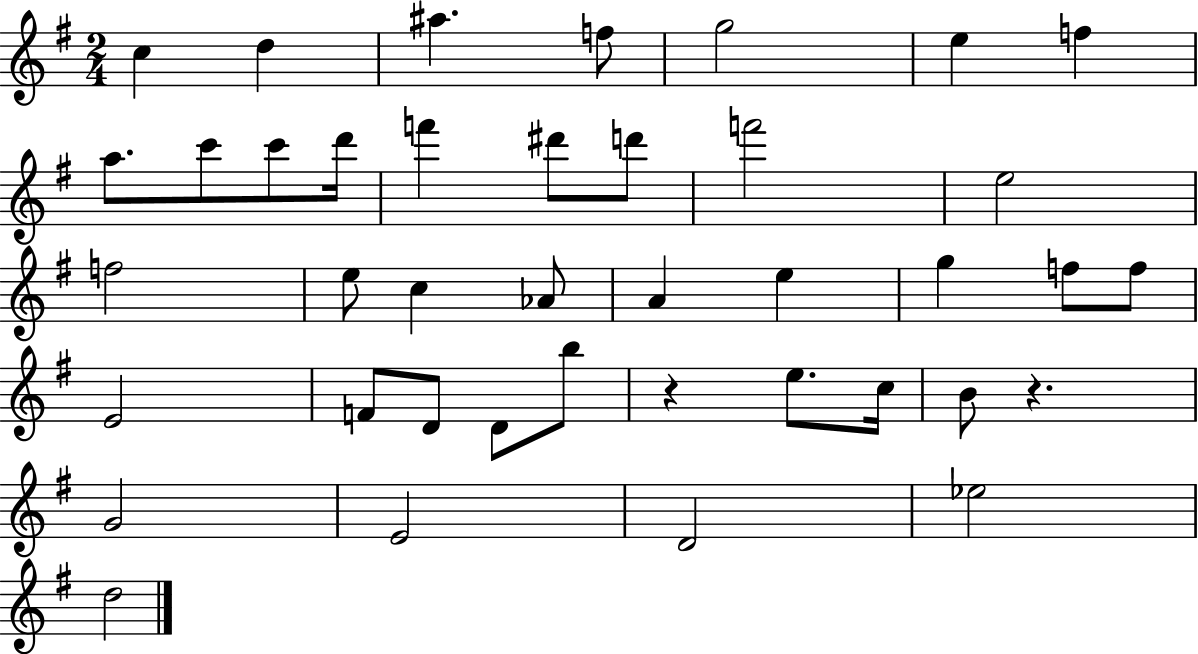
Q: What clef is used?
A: treble